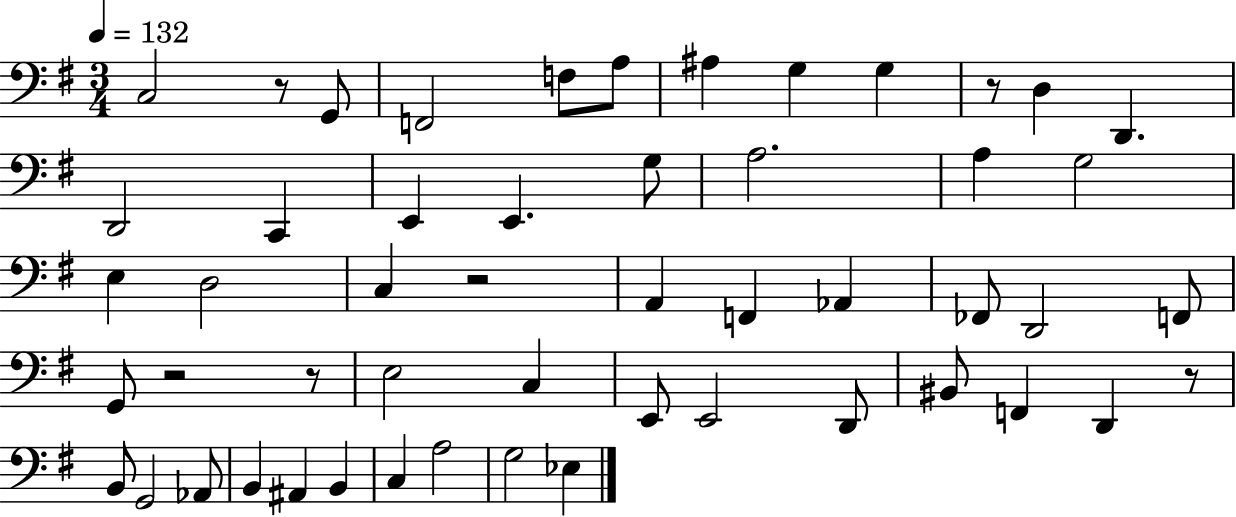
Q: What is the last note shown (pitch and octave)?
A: Eb3